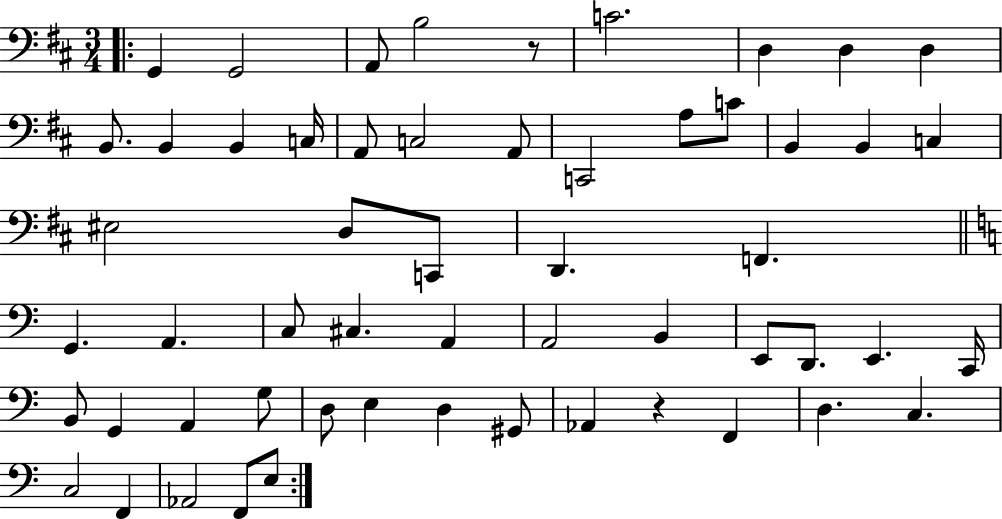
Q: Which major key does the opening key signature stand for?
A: D major